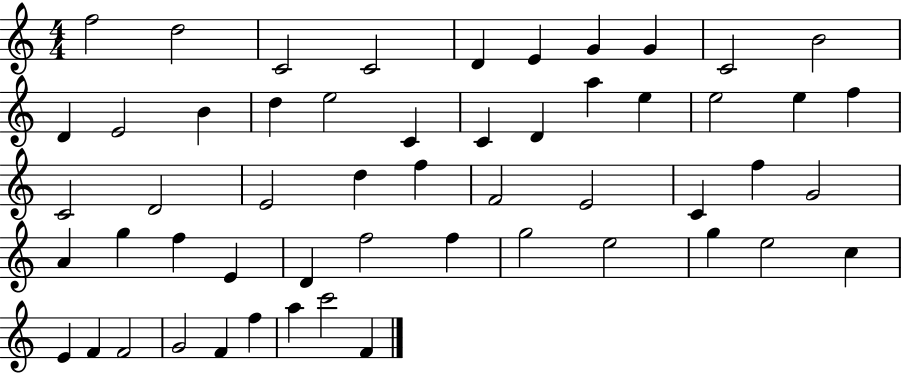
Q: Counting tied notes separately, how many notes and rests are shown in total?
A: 54